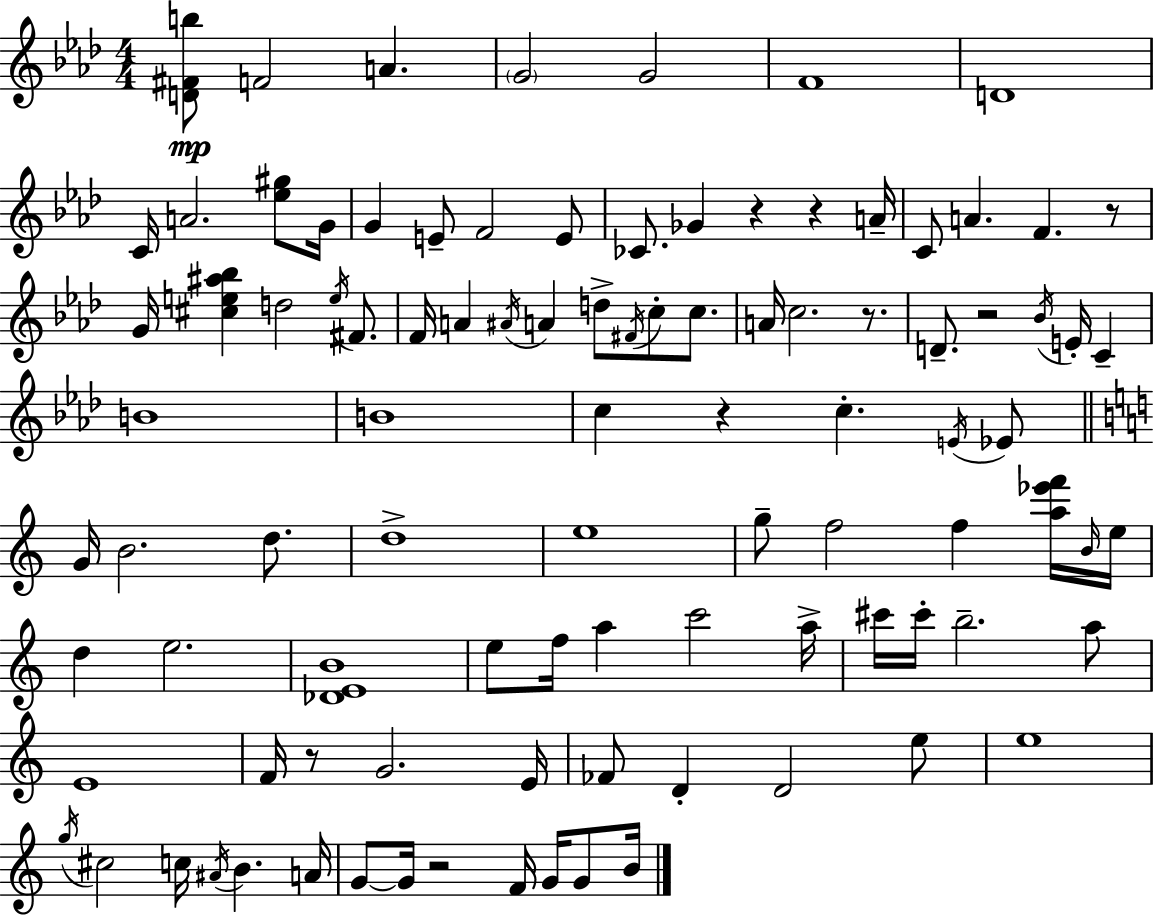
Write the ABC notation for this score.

X:1
T:
M:4/4
L:1/8
K:Fm
!mp![=D^F=b] =F4 =A3 | G4 G4 | F8 | =D8 |
C/2 =A6 [e^g] =G/2 | G2 !tenuto!=E F4 =E | _C3/2 _G2 z2 z2 !tenuto!=A/2 | C =A3 F3 z |
G/2 [^c=e^ab]2 =d4 {/=e/2} ^F3/2 | F/2 =A2 {/^A/2} =A2 !accent!=d {/^F/2} .c c3/2 | =A/2 c6 z3/2 | !tenuto!=D3/2 z4 {/B/2} .=E/2 !tenuto!C2 |
=B8 | =B8 | c2 z2 .c3 {/=E/2} _E ||
K:C
G/2 B6 d3/2 | !accent!d8 | e8 | !tenuto!g f4 f2 [a_e'f']/2 {B/2} =e/2 |
d2 e6 | [_DEB]8 | e f/2 a2 c'4 !accent!a/2 | ^c'/2 .^c'/2 !tenuto!b6 a |
E8 | F/2 z G6 E/2 | _F .D2 D4 e | e8 |
{/g/2} ^c4 =c/2 {/^A/2} B3 =A/2 | G- G/2 z4 F/2 G/2 G B/2 |]